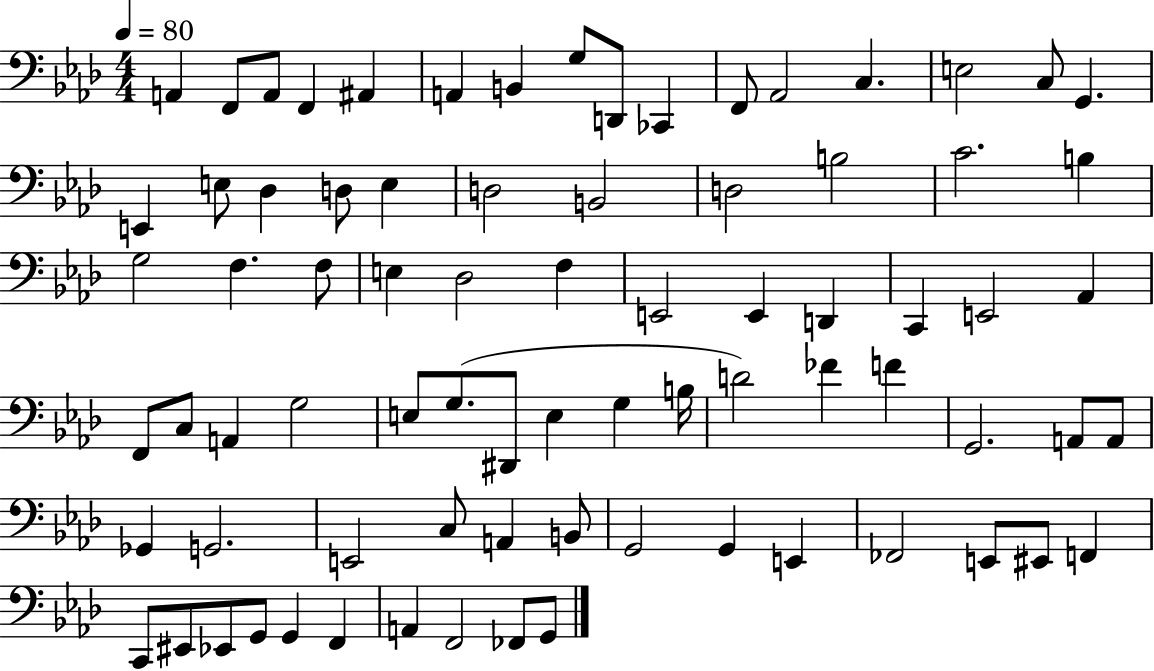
X:1
T:
M:4/4
L:1/8
Q:1/4=80
K:Ab clef=bass
=A,,2 F,, =A,, F,,2 ^A,,2 | =A,,2 =B,,2 G, =D,, _C,,2 | F,, A,,4 C,3 | =E,4 C, G,,3 |
=E,,2 =E, D,2 =D, =E,2 | =D,4 =B,,4 | =D,4 =B,4 | C6 =B,2 |
G,4 F,3 F, | =E,2 D,4 F,2 | =E,,4 =E,,2 =D,,2 | C,,2 =E,,4 A,,2 |
F,, C, =A,,2 G,4 | =E, (G,3/2 ^D,, =E,2 G,2 =B,/2 | =D4) _F2 =F2 | G,,6 =A,, =A,, |
_G,,2 =G,,6 | =E,,4 C, =A,,2 =B,, | G,,4 G,,2 =E,,2 | _F,,4 =E,, ^E,, =F,,2 |
C,, ^E,, _E,, G,, G,,2 F,,2 | =A,,2 F,,4 _F,, G,, |]